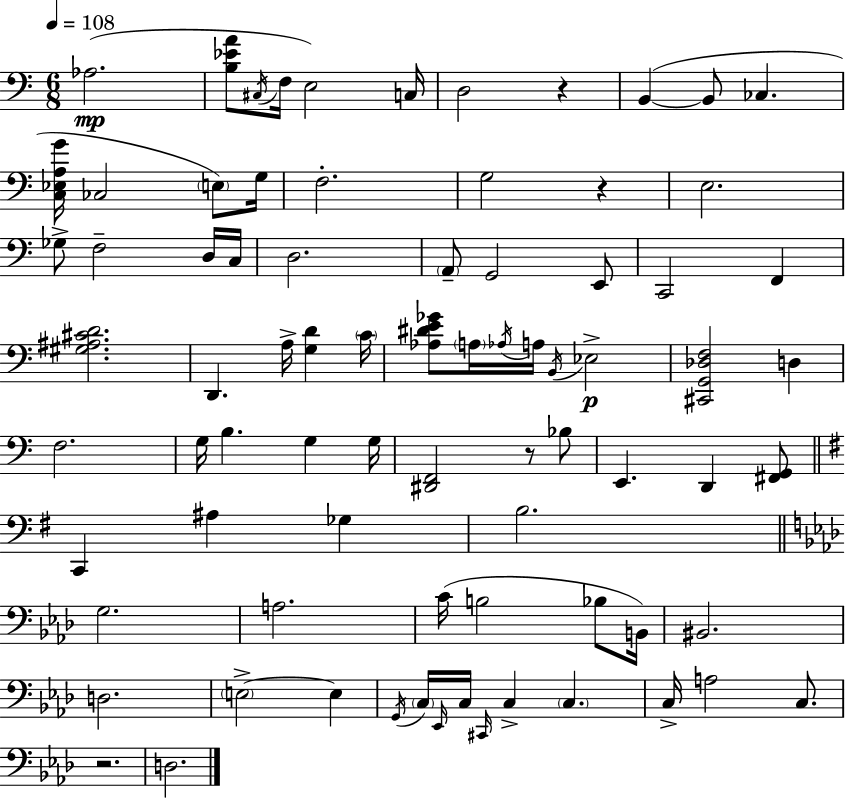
{
  \clef bass
  \numericTimeSignature
  \time 6/8
  \key a \minor
  \tempo 4 = 108
  aes2.(\mp | <b ees' a'>8 \acciaccatura { cis16 } f16 e2) c16 | d2 r4 | b,4~( b,8 ces4. | \break <c ees a g'>16 ces2 \parenthesize e8) g16 | f2.-. | g2 r4 | e2. | \break ges8-> f2-- d16 c16 | d2. | \parenthesize a,8-- g,2 e,8 | c,2 f,4 | \break <gis ais cis' d'>2. | d,4. a16-> <g d'>4 \parenthesize c'16 | <aes dis' e' ges'>8 \parenthesize a16 \acciaccatura { aes16 } a16 \acciaccatura { b,16 } ees2->\p | <cis, g, des f>2 d4 | \break f2. | g16 b4. g4 g16 | <dis, f,>2 r8 bes8 | e,4. d,4 <fis, g,>8 | \break \bar "||" \break \key e \minor c,4 ais4 ges4 | b2. | \bar "||" \break \key aes \major g2. | a2. | c'16( b2 bes8 b,16) | bis,2. | \break d2. | \parenthesize e2->~ e4 | \acciaccatura { g,16 } \parenthesize c16 \grace { ees,16 } c16 \grace { cis,16 } c4-> \parenthesize c4. | c16-> a2 c8. | \break r2. | d2. | \bar "|."
}